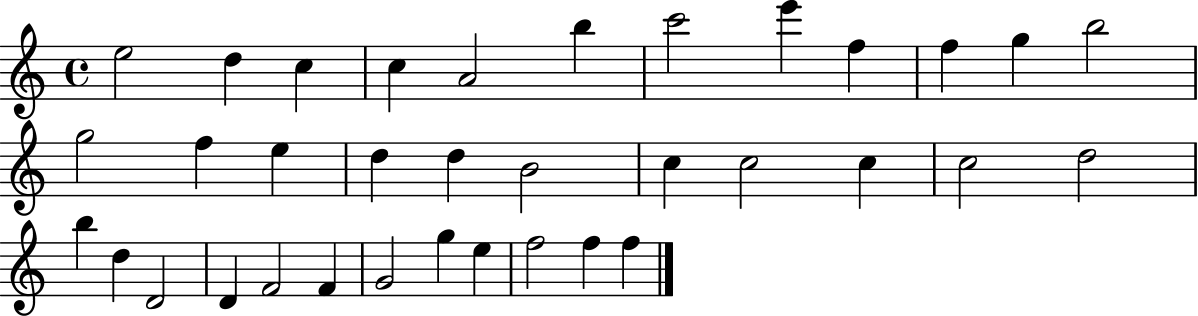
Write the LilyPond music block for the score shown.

{
  \clef treble
  \time 4/4
  \defaultTimeSignature
  \key c \major
  e''2 d''4 c''4 | c''4 a'2 b''4 | c'''2 e'''4 f''4 | f''4 g''4 b''2 | \break g''2 f''4 e''4 | d''4 d''4 b'2 | c''4 c''2 c''4 | c''2 d''2 | \break b''4 d''4 d'2 | d'4 f'2 f'4 | g'2 g''4 e''4 | f''2 f''4 f''4 | \break \bar "|."
}